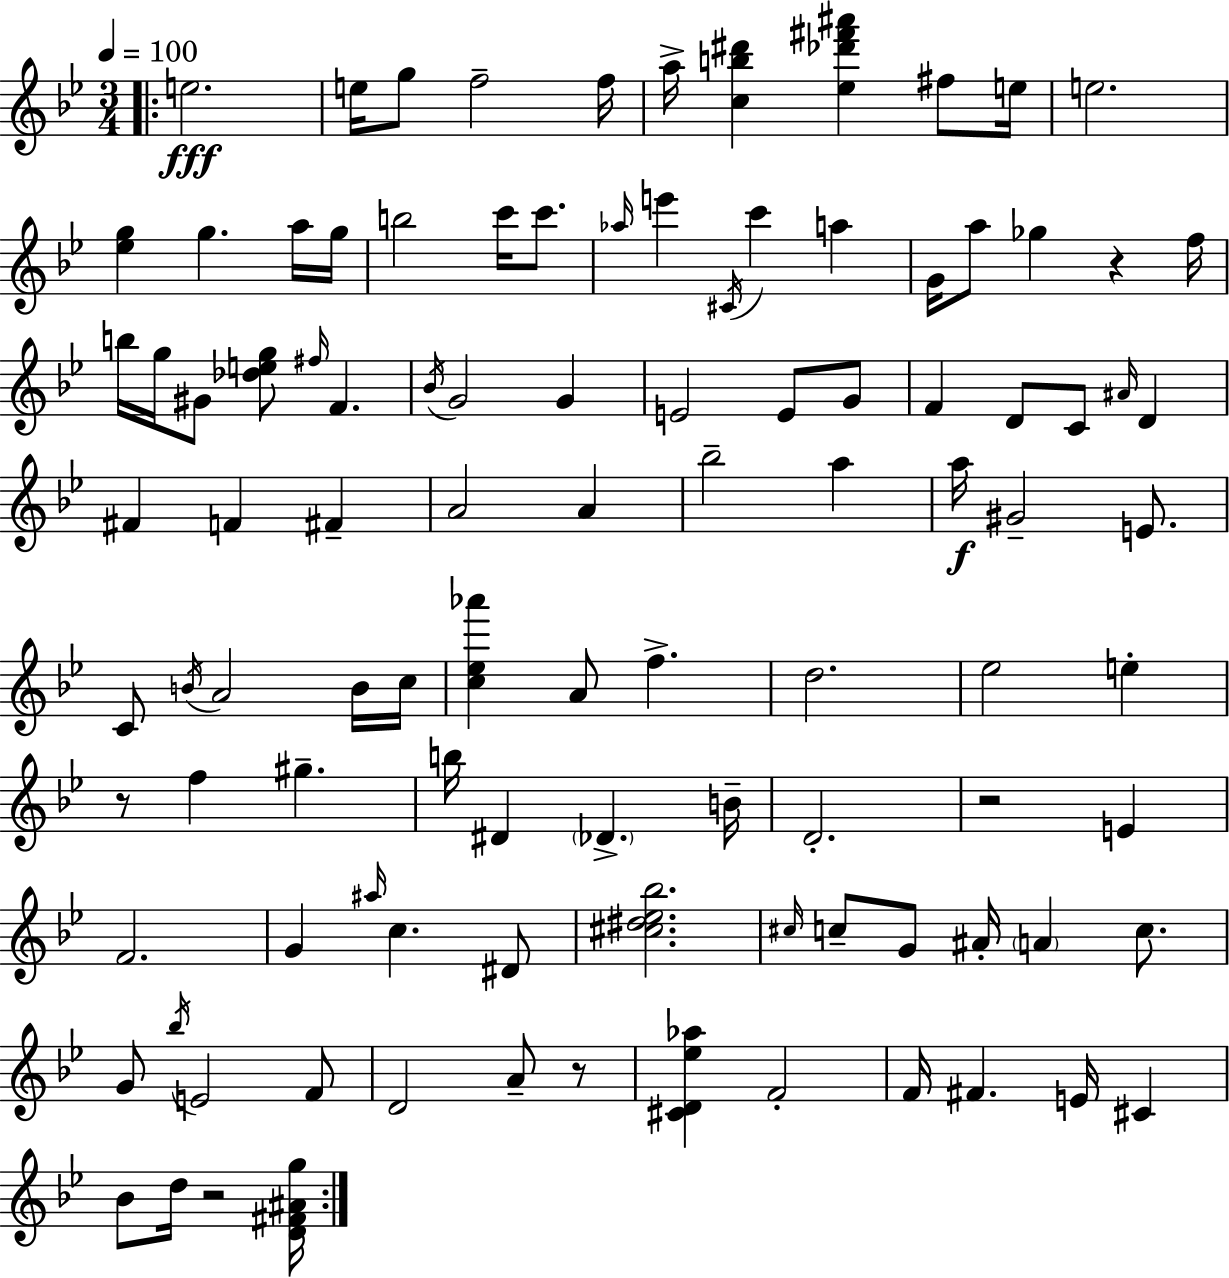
X:1
T:
M:3/4
L:1/8
Q:1/4=100
K:Bb
|: !fff!=e6 | =e/2 g !tenuto!f4 f/2 | !accent!a/2 [c=b^d']2 [e_d'^f'^a']2 ^f =e/2 | =e6 |
[eg]2 g3 a/2 g/2 | =b4 c'/2 c'3/2 | {_a/2} =e'2 {/^C/2} =c'2 =a2 | G/2 a _g2 z2 f/2 |
=b/2 g/2 ^G [_d=e=g] {^f/2} =F3 | {/B/2} G4 G2 | =E4 =E G | F2 D C {^A/2} D2 |
^F2 =F2 !tenuto!^F2 | A4 A2 | !tenuto!b4 a2 | !f!a/2 !tenuto!^G4 =E3/2 |
C {/=B/2} A4 =B/2 c/2 | [ce_a']2 =A !accent!f3 | d6 | e4 .=e2 |
z f2 !tenuto!^g3 | =b/2 ^D2 !accent!_D3 !tenuto!=B/2 | .D6 | z4 =E2 |
F6 | G2 {^a/2} c3 ^D | [^c^deb]6 | {^c/2} !tenuto!=c G .^A/2 =A2 =c3/2 |
G {/b/2} =E4 F | D4 !tenuto!A z | [^CDe_a]2 .F4 | F/2 ^F3 =E/2 ^C2 |
B d/2 z4 [D^F^Ag]/2 :|